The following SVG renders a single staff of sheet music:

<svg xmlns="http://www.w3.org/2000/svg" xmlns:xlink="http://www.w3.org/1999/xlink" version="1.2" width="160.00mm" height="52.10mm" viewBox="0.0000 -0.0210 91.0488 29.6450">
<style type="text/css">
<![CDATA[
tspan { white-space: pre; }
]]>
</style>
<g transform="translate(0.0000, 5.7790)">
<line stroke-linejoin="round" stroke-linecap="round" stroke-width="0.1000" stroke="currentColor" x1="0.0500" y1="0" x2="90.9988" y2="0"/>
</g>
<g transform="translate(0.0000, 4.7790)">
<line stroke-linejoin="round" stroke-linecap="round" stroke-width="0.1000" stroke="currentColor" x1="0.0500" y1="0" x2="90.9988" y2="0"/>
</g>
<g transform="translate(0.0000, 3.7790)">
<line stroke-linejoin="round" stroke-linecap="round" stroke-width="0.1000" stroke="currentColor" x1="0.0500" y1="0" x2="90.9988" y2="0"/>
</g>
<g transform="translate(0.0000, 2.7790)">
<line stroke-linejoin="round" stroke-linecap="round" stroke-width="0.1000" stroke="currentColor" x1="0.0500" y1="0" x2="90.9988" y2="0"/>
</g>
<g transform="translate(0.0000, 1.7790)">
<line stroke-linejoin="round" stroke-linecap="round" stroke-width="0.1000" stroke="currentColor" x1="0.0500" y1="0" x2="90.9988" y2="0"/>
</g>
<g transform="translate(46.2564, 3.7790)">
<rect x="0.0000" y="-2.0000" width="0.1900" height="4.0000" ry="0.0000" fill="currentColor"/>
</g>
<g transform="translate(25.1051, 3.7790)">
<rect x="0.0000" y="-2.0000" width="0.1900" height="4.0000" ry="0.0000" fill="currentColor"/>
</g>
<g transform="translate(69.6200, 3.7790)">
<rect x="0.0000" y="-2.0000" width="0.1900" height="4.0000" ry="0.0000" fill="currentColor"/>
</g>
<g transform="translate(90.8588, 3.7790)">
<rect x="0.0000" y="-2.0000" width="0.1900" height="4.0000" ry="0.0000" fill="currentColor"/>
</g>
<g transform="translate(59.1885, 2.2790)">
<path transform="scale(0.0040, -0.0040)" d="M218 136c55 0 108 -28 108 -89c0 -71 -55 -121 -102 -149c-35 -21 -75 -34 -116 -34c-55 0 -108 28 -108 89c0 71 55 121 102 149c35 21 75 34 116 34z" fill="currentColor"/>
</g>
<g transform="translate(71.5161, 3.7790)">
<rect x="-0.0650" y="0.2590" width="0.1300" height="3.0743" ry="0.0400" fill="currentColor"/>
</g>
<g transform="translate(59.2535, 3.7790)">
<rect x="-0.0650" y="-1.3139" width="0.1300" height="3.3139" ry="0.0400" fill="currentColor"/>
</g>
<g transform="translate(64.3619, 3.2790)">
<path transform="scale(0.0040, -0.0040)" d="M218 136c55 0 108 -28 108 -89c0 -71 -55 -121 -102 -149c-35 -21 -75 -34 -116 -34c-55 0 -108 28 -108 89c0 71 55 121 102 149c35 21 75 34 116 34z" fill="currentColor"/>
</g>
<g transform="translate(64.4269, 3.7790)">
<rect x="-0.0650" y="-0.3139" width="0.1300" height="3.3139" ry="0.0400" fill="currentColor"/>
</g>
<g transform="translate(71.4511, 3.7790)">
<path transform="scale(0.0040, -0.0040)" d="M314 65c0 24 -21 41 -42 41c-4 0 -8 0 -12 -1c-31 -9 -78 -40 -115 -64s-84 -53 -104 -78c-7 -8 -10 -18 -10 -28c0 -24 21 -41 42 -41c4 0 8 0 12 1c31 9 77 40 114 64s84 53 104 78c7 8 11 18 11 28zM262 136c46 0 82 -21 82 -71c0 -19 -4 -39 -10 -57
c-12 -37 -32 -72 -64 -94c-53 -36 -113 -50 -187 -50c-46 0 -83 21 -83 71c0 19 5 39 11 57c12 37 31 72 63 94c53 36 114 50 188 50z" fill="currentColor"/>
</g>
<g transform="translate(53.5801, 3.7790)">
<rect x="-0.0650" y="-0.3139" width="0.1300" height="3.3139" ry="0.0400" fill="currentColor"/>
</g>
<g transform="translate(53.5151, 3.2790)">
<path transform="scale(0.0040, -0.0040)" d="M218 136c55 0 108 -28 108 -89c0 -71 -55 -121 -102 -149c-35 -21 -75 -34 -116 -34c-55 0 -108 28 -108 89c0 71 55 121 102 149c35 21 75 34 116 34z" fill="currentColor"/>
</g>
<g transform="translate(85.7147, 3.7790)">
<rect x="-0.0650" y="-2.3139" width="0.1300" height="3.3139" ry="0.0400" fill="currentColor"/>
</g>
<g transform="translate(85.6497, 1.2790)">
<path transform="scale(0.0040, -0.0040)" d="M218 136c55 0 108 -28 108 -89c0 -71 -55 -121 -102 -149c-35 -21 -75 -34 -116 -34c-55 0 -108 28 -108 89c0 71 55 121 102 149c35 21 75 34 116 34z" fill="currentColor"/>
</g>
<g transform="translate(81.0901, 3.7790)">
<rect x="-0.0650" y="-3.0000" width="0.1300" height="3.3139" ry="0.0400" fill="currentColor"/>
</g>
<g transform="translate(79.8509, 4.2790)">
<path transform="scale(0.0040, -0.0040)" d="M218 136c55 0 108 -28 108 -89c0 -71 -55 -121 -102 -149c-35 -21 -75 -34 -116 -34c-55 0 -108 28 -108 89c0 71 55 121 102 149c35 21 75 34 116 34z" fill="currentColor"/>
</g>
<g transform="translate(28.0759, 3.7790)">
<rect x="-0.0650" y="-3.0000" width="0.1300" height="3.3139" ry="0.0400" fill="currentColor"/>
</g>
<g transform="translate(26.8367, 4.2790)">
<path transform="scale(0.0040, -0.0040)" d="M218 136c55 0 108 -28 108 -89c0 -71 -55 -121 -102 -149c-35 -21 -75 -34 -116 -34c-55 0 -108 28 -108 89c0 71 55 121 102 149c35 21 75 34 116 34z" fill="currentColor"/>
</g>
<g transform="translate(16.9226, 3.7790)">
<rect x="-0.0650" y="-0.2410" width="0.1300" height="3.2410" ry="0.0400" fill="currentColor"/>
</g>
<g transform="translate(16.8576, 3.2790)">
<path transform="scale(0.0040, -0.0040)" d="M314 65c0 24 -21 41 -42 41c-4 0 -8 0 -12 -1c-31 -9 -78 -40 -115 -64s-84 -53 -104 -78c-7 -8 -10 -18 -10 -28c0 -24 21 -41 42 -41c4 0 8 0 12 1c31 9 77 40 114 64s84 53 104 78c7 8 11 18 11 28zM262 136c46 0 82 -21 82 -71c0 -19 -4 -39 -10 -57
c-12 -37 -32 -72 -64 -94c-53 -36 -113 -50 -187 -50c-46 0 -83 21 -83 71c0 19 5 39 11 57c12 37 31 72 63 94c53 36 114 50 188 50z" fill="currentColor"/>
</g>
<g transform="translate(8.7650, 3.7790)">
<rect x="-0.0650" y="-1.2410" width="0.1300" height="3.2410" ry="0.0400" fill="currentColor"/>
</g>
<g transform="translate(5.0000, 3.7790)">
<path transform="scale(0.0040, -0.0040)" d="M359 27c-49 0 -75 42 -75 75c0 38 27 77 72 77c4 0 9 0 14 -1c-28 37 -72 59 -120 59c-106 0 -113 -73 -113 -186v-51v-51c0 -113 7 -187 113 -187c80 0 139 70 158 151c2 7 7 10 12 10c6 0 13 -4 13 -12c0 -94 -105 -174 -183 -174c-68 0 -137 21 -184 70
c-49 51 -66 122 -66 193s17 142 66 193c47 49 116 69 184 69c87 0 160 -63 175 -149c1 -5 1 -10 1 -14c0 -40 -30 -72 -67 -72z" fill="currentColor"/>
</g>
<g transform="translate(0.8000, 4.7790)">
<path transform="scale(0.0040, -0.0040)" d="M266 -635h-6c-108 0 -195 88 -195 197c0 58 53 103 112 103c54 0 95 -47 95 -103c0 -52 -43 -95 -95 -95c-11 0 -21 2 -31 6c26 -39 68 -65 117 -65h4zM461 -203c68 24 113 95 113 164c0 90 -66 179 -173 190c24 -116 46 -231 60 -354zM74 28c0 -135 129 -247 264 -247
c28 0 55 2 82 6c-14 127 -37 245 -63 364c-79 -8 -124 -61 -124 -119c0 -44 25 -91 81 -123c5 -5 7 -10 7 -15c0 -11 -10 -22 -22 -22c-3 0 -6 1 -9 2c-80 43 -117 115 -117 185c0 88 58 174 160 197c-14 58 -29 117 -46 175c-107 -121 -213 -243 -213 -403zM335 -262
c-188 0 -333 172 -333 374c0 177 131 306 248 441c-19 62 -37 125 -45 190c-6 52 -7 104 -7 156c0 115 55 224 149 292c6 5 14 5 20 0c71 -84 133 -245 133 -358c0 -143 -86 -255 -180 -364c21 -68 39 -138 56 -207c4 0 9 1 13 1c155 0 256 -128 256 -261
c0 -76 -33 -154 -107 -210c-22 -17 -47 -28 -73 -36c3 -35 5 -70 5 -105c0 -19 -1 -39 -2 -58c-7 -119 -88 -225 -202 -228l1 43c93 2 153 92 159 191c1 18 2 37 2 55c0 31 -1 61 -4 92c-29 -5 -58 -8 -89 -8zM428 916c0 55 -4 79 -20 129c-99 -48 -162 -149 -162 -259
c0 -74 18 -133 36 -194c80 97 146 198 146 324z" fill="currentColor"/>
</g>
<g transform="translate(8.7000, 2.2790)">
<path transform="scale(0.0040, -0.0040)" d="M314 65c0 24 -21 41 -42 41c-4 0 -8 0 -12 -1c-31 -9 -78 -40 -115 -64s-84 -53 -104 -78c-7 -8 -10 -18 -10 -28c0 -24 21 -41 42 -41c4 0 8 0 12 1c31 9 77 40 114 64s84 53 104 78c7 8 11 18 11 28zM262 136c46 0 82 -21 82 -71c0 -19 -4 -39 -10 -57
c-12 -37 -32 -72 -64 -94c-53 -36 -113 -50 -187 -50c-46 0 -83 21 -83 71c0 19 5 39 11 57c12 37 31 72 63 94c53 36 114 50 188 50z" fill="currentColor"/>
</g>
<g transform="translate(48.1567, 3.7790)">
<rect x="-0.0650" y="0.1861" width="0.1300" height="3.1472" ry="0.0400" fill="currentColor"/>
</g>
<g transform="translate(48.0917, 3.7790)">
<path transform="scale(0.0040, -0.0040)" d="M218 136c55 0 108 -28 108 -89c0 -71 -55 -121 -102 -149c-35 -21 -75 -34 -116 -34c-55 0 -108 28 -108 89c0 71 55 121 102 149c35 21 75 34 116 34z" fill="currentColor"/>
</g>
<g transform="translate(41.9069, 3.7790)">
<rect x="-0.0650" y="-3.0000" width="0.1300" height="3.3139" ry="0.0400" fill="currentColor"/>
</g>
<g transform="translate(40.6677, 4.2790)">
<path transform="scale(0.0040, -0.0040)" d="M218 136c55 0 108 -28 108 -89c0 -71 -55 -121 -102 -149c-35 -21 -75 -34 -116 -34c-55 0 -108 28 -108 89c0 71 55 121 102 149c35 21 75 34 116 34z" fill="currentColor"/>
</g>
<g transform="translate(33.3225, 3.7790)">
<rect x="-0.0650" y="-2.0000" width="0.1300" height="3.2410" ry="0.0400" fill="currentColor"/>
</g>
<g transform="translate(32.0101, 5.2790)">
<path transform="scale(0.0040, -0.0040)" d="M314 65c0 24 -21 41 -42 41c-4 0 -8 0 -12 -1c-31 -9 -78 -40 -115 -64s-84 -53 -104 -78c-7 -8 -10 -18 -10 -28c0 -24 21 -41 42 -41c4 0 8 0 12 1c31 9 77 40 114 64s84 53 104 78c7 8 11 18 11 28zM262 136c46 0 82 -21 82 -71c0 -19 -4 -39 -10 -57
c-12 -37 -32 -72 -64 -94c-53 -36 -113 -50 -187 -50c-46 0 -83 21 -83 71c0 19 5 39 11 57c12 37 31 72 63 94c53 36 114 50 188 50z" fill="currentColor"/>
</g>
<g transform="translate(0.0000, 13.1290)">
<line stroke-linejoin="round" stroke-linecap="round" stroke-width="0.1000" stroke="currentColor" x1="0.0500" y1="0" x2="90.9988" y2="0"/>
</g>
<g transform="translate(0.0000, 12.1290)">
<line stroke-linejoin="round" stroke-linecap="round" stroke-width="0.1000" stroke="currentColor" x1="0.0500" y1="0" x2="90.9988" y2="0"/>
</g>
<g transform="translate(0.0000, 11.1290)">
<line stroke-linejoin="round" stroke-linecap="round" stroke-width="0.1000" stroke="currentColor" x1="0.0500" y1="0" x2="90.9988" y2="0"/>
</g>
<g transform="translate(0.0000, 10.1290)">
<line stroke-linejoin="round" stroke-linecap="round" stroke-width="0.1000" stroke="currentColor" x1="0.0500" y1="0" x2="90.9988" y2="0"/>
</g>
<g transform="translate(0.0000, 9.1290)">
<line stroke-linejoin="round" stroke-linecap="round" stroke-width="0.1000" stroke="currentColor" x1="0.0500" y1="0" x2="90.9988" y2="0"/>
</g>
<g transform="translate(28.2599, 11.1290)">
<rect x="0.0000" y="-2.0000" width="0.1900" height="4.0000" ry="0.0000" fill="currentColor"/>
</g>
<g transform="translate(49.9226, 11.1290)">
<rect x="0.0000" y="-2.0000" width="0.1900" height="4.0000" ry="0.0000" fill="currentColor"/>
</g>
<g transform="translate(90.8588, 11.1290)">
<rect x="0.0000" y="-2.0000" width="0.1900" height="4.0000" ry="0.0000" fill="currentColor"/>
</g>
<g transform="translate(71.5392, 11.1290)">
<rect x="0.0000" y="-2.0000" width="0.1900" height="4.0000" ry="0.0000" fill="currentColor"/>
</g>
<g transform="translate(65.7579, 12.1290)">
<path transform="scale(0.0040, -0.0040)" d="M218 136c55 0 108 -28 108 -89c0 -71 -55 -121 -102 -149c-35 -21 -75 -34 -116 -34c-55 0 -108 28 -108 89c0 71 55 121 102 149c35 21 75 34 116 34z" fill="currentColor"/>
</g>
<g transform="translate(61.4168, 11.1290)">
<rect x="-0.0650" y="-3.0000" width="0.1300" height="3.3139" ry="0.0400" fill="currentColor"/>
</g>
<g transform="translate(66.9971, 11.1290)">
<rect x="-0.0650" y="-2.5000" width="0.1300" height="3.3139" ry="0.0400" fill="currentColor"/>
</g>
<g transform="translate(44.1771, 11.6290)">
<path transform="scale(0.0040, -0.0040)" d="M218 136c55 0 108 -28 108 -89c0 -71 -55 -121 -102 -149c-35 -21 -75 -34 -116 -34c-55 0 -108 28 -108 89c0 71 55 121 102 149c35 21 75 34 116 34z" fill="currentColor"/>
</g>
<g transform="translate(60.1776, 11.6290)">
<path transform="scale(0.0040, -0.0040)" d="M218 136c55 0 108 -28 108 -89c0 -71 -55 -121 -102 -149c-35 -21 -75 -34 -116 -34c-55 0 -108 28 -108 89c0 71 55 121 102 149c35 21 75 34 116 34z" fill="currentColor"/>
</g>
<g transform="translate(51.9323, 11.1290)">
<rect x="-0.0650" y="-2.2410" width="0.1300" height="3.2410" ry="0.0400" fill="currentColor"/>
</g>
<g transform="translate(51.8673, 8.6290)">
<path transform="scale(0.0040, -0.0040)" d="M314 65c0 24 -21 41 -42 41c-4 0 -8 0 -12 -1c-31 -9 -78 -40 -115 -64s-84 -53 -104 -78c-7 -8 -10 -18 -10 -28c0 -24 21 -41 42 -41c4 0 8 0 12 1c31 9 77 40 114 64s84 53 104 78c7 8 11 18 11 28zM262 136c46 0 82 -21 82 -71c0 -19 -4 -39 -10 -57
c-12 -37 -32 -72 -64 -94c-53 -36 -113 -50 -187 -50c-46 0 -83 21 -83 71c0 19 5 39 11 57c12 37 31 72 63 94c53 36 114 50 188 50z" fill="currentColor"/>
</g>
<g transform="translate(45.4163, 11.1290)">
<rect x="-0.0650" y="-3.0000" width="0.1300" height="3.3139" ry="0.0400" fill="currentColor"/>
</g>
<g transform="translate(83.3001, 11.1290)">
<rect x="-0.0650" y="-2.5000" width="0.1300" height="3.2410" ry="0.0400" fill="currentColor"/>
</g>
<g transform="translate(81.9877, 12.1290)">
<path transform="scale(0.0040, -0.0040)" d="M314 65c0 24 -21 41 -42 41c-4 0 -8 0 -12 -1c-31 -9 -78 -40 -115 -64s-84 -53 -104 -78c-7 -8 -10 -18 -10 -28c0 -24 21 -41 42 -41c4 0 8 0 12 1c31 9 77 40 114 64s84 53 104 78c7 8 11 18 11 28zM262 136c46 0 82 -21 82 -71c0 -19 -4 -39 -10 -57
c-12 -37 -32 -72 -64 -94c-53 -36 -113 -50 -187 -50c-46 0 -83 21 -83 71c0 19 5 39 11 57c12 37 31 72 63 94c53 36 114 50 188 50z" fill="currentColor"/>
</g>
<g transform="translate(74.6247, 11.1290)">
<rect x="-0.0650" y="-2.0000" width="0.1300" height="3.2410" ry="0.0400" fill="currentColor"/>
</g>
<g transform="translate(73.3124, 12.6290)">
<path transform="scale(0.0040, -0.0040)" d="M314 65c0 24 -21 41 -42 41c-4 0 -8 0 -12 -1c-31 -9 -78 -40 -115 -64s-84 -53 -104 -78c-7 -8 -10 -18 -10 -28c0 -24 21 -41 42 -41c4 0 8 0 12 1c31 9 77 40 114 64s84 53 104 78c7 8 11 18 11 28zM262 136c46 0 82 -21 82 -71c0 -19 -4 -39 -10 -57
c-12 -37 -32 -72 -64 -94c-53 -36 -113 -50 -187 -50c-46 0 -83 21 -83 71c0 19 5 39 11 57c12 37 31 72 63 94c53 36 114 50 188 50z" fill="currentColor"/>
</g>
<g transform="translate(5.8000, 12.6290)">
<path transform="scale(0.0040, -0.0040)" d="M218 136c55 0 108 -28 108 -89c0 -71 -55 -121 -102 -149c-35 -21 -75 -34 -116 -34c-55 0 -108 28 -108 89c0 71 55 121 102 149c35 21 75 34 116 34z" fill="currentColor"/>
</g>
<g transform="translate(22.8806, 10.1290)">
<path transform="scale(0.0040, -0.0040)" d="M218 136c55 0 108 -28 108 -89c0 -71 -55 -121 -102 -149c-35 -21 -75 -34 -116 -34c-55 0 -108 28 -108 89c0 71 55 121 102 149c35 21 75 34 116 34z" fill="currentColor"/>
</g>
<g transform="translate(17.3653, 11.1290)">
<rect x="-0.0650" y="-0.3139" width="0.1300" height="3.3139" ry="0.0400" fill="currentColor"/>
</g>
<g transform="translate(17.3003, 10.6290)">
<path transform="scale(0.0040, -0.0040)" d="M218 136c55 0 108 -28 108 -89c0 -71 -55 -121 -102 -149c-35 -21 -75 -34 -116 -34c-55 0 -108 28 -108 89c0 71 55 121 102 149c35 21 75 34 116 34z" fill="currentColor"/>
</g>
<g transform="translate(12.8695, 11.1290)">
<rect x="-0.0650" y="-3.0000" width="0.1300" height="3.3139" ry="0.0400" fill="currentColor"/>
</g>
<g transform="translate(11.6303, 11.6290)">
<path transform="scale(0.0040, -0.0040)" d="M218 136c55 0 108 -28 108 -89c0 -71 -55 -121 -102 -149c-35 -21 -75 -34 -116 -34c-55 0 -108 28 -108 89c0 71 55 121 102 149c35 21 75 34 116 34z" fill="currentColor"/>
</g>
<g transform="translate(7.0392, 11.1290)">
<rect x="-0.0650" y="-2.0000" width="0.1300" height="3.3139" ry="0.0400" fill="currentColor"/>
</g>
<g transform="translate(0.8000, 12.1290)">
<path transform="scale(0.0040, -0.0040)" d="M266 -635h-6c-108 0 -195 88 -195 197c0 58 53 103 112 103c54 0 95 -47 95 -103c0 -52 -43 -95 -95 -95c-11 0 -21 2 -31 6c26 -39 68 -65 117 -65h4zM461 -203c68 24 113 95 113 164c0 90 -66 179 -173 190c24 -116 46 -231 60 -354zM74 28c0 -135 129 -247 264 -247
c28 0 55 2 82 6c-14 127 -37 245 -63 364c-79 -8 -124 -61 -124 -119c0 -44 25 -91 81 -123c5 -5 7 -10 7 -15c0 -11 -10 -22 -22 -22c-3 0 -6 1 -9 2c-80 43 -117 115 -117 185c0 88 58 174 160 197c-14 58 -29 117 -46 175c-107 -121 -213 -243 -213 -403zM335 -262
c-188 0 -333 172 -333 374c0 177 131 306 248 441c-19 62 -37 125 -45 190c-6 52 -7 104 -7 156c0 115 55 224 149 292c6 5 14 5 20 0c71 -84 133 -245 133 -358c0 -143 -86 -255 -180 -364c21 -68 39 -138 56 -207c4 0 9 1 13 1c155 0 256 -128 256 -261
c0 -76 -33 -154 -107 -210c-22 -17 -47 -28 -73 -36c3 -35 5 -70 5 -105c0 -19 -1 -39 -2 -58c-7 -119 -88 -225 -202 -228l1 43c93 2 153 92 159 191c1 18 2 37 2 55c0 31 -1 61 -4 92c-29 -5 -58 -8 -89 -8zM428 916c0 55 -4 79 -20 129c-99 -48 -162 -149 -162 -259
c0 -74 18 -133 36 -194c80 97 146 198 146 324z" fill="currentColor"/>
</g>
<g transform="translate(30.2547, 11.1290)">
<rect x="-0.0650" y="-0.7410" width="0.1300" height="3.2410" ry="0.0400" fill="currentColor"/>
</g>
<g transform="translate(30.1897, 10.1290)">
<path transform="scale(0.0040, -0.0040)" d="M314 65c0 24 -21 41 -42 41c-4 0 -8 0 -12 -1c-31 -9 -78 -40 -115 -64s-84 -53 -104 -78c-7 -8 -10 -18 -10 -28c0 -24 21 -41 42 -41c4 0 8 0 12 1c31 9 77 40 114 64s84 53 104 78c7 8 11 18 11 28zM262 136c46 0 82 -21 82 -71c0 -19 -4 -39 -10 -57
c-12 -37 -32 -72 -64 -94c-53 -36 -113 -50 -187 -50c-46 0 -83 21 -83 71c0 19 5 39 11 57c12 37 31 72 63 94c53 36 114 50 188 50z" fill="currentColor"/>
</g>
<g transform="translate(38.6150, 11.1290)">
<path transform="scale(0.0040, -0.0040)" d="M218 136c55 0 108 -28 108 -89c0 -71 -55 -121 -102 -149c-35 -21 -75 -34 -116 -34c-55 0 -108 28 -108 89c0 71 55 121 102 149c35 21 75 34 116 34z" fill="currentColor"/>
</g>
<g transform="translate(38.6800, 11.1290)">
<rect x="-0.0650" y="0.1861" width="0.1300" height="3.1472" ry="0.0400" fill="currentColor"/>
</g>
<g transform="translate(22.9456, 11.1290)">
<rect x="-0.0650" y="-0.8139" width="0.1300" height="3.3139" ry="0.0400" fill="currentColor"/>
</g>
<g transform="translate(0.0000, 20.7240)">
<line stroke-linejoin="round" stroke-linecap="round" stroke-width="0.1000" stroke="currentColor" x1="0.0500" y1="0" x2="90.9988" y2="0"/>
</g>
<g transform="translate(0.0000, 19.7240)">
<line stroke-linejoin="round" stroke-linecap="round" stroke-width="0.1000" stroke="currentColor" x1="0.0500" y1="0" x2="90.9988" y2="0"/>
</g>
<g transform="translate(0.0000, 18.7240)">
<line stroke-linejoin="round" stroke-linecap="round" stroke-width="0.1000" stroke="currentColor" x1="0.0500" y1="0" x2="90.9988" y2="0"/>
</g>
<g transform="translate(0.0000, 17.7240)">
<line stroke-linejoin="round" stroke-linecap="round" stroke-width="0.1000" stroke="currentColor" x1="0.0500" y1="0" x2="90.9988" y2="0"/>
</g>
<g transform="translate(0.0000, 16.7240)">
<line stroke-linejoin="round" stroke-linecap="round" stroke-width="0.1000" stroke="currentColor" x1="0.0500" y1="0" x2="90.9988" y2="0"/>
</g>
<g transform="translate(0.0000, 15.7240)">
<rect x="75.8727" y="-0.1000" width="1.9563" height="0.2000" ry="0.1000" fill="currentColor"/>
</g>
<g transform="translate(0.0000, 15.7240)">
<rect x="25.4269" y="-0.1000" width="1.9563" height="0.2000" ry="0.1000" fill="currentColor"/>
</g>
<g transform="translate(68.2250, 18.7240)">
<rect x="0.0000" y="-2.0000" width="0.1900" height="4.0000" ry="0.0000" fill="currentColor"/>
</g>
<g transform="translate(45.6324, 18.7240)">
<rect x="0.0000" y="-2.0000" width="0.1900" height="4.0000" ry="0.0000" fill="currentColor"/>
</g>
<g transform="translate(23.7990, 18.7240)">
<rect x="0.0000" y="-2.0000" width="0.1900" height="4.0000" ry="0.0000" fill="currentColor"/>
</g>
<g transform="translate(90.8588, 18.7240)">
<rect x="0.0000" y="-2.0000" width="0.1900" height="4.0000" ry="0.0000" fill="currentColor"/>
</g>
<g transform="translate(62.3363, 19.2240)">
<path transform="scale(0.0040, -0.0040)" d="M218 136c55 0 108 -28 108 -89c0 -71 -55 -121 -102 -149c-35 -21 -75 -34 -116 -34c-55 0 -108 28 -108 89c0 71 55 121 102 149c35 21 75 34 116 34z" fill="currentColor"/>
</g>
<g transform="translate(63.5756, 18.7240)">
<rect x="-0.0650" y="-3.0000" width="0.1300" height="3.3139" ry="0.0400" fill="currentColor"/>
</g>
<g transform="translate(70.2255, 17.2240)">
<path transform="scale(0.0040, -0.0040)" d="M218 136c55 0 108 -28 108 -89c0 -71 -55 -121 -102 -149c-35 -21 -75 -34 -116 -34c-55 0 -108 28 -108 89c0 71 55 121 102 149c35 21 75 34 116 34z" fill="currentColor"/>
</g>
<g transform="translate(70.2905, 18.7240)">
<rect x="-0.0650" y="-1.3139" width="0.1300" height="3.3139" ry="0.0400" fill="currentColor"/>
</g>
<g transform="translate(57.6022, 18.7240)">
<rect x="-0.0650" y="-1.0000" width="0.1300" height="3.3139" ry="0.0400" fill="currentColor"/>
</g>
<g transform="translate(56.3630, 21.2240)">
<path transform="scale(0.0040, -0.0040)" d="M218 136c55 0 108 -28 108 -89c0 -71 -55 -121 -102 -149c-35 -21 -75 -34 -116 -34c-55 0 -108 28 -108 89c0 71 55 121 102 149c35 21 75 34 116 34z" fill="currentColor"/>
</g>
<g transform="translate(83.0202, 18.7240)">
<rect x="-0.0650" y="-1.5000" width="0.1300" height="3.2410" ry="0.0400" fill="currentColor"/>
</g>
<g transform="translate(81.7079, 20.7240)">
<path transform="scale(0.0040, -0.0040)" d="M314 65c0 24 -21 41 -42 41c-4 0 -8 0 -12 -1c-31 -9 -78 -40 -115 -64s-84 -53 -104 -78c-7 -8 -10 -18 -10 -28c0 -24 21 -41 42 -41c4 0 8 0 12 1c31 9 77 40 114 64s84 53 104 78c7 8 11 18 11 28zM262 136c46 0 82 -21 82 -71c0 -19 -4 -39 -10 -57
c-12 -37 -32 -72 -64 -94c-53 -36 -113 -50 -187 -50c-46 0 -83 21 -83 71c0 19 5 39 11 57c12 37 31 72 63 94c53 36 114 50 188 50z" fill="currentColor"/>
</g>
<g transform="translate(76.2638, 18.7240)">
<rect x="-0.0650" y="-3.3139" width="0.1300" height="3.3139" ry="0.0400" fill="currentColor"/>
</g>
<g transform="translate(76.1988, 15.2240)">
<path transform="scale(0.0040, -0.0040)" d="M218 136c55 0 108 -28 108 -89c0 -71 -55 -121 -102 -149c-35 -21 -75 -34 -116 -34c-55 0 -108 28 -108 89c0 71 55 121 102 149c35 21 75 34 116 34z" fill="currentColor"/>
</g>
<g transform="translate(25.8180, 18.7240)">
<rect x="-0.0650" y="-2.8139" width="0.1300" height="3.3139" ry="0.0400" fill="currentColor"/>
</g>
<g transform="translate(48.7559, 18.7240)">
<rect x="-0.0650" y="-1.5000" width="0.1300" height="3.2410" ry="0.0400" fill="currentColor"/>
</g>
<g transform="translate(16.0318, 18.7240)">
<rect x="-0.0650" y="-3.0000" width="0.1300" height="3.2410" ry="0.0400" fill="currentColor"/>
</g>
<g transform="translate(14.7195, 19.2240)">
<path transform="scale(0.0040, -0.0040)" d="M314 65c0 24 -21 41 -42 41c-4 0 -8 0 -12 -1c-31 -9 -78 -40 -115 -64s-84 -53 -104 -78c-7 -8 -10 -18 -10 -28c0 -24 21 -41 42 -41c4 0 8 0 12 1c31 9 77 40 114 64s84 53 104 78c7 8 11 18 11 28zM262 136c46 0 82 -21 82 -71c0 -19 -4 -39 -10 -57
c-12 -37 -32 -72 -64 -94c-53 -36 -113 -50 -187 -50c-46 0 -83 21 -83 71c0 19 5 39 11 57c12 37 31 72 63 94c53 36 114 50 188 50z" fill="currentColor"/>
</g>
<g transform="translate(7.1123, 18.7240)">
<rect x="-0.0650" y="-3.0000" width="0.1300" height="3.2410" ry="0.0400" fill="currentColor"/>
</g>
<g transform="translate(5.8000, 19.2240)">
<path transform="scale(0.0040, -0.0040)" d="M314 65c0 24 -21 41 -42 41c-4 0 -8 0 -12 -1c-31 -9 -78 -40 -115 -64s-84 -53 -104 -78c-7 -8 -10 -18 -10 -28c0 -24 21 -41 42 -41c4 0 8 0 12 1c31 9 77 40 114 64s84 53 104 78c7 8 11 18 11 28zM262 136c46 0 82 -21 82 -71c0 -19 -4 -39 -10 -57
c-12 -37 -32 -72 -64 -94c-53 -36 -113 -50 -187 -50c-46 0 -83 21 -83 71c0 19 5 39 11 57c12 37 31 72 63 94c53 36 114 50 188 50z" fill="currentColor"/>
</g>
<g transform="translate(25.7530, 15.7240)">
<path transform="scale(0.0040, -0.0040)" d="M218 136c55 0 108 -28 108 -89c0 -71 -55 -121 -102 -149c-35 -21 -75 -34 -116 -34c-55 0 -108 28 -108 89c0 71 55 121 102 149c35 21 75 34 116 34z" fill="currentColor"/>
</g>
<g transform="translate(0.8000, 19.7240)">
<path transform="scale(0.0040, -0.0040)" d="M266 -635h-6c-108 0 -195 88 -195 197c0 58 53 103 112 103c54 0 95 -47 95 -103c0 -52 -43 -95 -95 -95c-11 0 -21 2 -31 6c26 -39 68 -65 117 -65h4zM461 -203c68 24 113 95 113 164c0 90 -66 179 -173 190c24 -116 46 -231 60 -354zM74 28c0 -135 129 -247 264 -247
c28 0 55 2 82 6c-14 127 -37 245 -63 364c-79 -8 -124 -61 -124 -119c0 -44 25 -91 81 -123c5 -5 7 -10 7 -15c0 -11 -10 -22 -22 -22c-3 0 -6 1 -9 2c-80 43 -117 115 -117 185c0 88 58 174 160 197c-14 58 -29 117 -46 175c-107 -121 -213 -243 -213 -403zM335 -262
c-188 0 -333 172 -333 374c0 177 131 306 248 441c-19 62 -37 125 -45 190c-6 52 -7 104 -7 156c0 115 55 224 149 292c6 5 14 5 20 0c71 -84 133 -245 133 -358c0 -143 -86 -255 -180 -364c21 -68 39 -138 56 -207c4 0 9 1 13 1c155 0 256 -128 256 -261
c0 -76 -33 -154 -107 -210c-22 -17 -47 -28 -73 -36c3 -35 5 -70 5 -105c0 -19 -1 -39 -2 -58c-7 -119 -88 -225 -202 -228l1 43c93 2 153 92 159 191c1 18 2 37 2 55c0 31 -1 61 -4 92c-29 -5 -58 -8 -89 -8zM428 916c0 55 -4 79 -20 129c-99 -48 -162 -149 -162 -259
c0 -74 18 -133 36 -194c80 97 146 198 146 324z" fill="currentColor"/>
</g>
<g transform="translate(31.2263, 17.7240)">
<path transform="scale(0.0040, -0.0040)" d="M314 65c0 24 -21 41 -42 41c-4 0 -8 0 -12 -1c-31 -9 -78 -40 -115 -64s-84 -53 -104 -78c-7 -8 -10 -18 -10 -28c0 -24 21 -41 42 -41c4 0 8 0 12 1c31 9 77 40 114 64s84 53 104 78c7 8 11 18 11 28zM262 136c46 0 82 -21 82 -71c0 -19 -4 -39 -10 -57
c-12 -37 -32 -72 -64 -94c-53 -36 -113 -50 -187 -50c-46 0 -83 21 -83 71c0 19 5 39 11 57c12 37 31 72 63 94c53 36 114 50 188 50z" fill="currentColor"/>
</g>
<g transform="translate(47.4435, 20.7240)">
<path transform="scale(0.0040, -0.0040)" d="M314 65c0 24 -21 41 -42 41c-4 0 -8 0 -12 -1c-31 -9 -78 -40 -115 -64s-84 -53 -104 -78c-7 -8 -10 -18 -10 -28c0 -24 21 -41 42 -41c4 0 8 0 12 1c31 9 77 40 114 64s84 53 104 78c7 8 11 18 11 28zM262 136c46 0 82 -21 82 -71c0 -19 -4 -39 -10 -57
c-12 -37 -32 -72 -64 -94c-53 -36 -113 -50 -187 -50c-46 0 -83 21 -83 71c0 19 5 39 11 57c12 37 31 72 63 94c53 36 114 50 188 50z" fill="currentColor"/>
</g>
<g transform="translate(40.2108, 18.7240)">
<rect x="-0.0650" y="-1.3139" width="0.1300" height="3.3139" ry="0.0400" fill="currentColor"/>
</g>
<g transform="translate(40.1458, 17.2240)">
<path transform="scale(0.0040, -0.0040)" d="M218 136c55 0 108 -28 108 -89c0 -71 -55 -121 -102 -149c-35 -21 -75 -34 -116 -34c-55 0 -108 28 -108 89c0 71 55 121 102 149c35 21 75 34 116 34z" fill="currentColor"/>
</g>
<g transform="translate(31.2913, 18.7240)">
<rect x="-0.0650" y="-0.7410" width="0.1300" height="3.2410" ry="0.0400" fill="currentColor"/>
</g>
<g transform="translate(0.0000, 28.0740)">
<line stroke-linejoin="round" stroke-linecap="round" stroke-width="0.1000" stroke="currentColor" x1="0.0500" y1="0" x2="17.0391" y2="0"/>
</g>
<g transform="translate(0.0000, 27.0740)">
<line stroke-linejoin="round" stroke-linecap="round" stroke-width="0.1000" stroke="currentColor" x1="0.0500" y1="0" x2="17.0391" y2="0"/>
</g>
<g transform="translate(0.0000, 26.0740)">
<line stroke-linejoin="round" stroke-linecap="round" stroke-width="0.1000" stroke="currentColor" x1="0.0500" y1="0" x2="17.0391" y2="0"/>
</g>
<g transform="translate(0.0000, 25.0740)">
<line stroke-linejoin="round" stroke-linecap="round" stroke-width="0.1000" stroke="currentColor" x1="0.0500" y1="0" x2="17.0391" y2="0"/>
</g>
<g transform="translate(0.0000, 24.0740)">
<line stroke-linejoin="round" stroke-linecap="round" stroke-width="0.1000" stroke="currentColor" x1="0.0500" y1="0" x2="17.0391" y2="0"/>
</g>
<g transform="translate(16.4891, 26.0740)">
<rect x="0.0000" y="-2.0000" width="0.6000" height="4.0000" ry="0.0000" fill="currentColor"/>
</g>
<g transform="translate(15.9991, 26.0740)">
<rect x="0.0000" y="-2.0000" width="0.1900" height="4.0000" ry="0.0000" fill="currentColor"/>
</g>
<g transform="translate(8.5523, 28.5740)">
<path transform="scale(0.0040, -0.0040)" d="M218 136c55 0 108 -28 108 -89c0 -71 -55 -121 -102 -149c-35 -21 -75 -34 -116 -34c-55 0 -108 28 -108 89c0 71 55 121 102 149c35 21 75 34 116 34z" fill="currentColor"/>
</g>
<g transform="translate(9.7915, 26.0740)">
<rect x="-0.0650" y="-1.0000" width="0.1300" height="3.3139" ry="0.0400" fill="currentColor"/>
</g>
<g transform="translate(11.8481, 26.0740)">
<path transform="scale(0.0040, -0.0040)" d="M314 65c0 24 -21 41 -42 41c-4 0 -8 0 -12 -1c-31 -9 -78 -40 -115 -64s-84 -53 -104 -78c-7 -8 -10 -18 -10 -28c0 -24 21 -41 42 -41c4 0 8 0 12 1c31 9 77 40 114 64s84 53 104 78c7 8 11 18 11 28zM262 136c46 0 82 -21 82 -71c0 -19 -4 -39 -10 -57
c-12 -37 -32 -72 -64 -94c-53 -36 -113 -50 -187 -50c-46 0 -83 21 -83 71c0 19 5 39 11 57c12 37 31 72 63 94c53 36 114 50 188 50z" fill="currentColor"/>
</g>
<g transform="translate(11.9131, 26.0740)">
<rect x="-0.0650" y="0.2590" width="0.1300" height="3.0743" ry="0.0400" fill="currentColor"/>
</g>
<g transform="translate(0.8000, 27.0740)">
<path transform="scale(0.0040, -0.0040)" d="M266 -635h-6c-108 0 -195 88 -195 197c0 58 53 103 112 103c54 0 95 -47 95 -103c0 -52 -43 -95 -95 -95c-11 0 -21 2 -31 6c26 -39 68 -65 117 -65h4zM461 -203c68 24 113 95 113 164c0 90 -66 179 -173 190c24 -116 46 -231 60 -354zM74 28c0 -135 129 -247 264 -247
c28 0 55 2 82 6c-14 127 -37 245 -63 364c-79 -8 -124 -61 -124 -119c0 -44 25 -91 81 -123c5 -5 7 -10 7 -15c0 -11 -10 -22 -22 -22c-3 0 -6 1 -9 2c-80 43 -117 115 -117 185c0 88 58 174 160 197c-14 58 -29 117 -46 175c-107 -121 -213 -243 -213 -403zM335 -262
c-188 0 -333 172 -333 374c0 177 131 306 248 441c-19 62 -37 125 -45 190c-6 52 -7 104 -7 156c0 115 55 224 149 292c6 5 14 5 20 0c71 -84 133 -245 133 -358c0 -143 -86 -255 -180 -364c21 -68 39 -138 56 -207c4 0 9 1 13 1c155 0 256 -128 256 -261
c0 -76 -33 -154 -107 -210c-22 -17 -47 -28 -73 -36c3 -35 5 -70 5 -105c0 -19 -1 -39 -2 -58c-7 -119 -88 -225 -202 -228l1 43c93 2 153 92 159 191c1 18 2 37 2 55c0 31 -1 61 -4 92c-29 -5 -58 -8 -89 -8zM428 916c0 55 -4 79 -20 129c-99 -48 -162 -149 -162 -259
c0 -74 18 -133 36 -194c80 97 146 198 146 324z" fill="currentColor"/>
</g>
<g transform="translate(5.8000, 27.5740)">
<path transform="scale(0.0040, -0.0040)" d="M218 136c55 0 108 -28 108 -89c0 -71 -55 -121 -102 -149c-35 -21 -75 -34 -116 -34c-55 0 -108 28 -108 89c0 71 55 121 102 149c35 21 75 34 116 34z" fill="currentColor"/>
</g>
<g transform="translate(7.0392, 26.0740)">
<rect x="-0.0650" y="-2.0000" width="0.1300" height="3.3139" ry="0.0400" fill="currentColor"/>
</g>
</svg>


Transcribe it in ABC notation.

X:1
T:
M:C
L:1/8
K:C
e4 c4 | A2 F4 A2 | B2 c2 e2 c2 | B4 A2 g2 |
F2 A2 c2 d2 | d4 B2 A2 | g4 A2 G2 | F4 G4 |
A4 A4 | a2 d4 e2 | E4 D2 A2 | e2 b2 E4 |
F2 D2 B4 |]